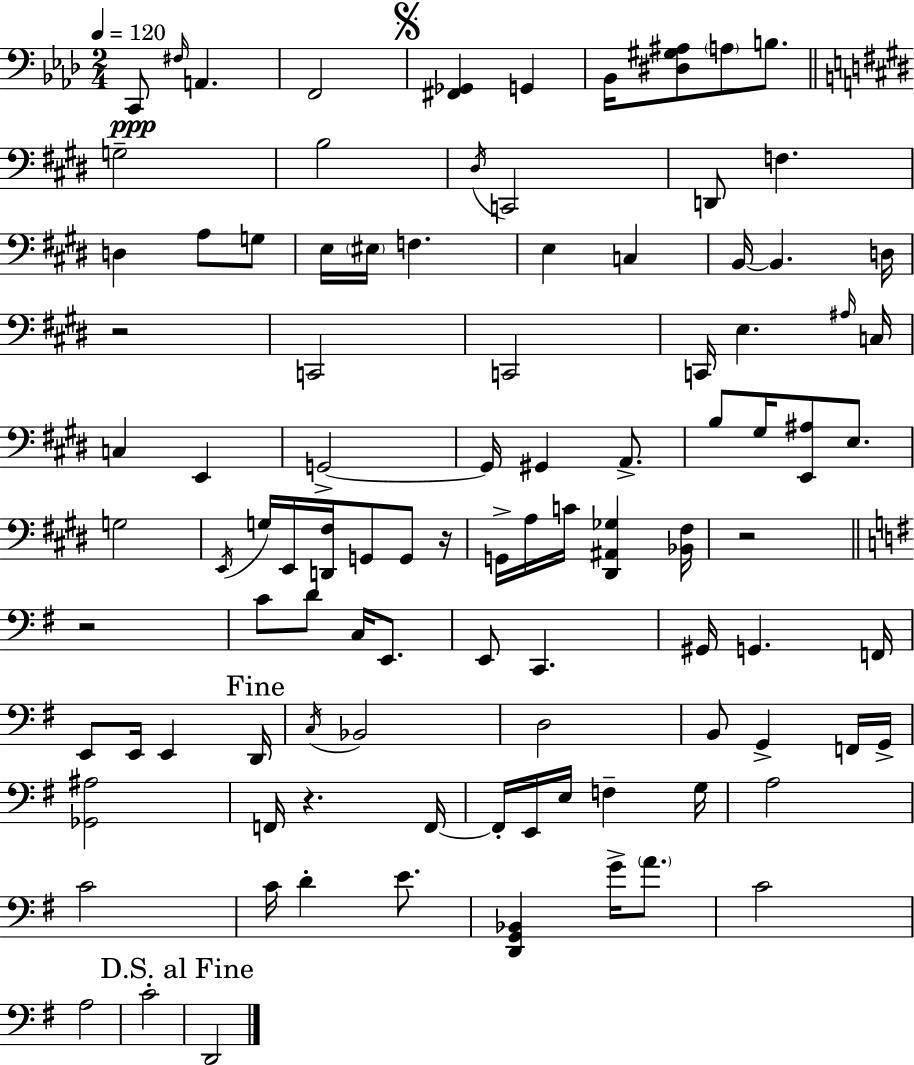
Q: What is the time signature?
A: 2/4